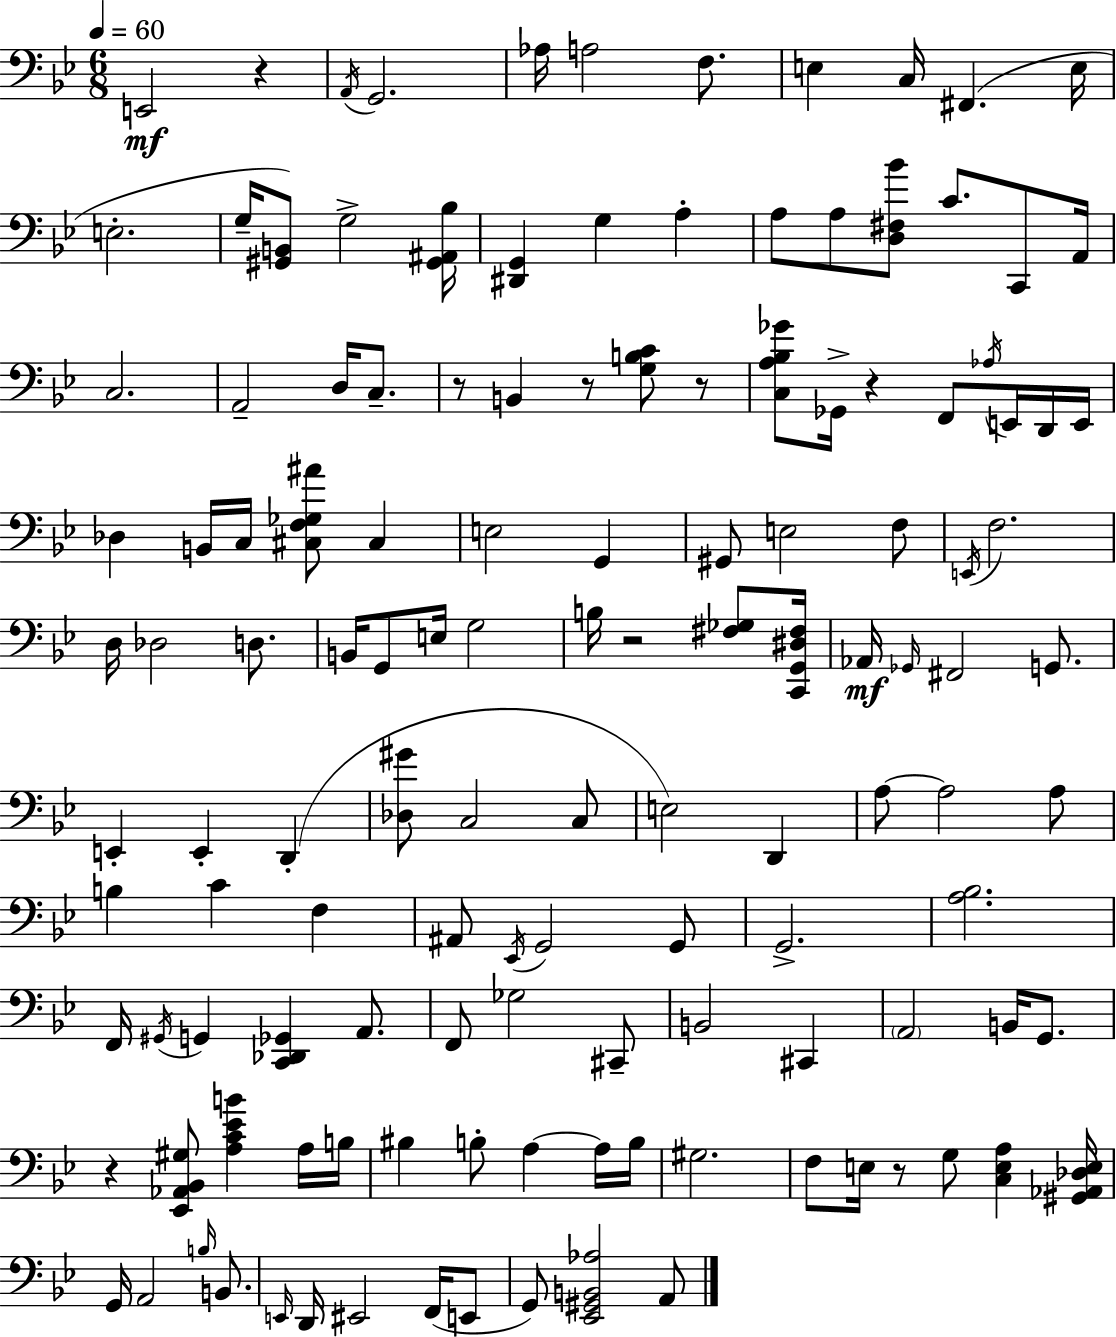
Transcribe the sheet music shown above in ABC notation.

X:1
T:
M:6/8
L:1/8
Q:1/4=60
K:Bb clef=bass
!mf!=E,,4 z2 | {/A,,/2} G,,6 | _A,/2 =A,4 F,3/2 | =E,2 C,/2 (^F,,3 =E,/2 |
.=E,6 | !tenuto!G,/2 [^G,,=B,,]) !accent!=G,4 [^G,,^A,,_B,]/2 | [^D,,G,,]2 G,2 .A,2 | A, A, [D,^F,B] C3/2 C,, A,,/2 |
C,6 | !tenuto!A,,4 D,/2 !tenuto!C,3/2 | z =B,,2 z [G,=B,C] z | [C,A,B,_G] !accent!_G,,/2 z2 F,, {/_A,/2} =E,,/2 D,,/2 =E,,/2 |
_D,2 =B,,/2 C,/2 [^C,F,_G,^A] ^C,2 | =E,4 G,,2 | ^G,, =E,4 F, | {/=E,,/2} F,6 |
D,/2 _D,4 =D,3/2 | =B,,/2 G,, =E,/2 G,4 | =B,/2 z4 [^F,_G,] [C,,=G,,^D,^F,]/2 | !mf!_A,,/2 {_G,,/2} ^F,,4 =G,,3/2 |
.=E,,2 .=E,,2 (.D,,2 | [_D,^G] C,4 C, | =E,4) D,,2 | A,- A,4 A, |
=B,2 C2 F,2 | ^A,, {/E,,/2} G,,4 G,, | !accent!G,,6 | [A,B,]6 |
F,,/2 {/^G,,/2} =G,,2 [C,,_D,,_G,,]2 A,,3/2 | F,, _G,4 !tenuto!^C,, | =B,,4 ^C,,2 | A,,4 =B,,/2 G,,3/2 |
z2 [E,,_A,,B,,^G,] [=A,CE=B]2 =A,/2 =B,/2 | ^B,2 .=B, A,2- A,/2 =B,/2 | ^G,6 | F, =E,/2 z G, [C,=E,A,]2 [^G,,_A,,_D,=E,]/2 |
G,,/2 A,,4 {=B,/2} =B,,3/2 | {=E,,/2} D,,/2 ^E,,4 (F,,/2 =E,, | G,,) [E,,^G,,=B,,_A,]4 =A,, |]